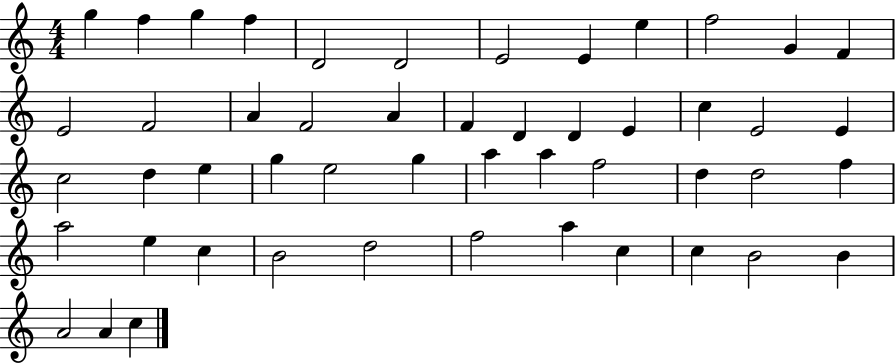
{
  \clef treble
  \numericTimeSignature
  \time 4/4
  \key c \major
  g''4 f''4 g''4 f''4 | d'2 d'2 | e'2 e'4 e''4 | f''2 g'4 f'4 | \break e'2 f'2 | a'4 f'2 a'4 | f'4 d'4 d'4 e'4 | c''4 e'2 e'4 | \break c''2 d''4 e''4 | g''4 e''2 g''4 | a''4 a''4 f''2 | d''4 d''2 f''4 | \break a''2 e''4 c''4 | b'2 d''2 | f''2 a''4 c''4 | c''4 b'2 b'4 | \break a'2 a'4 c''4 | \bar "|."
}